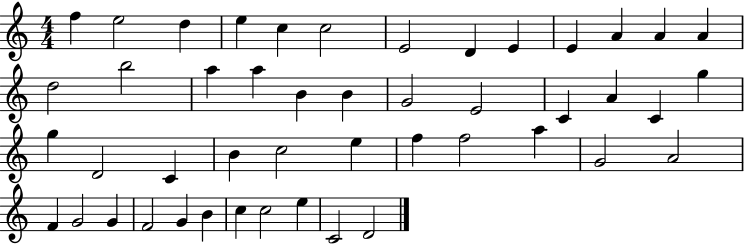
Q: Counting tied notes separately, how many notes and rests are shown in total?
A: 47